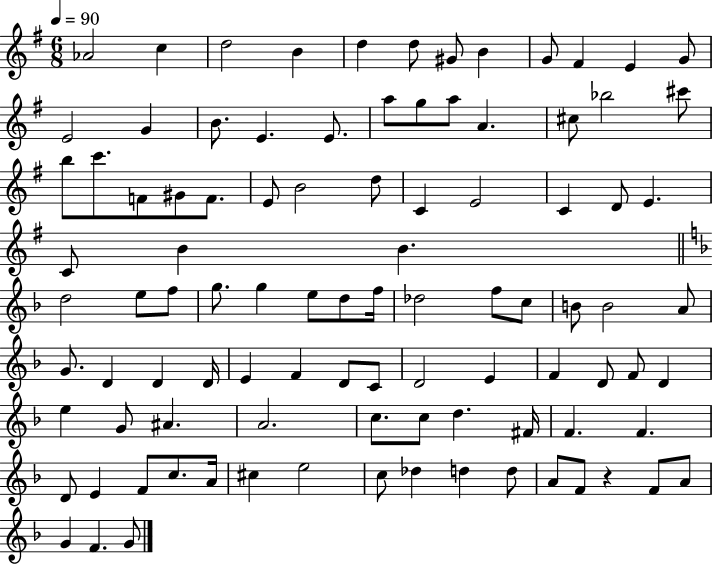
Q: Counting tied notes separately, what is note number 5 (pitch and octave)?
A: D5